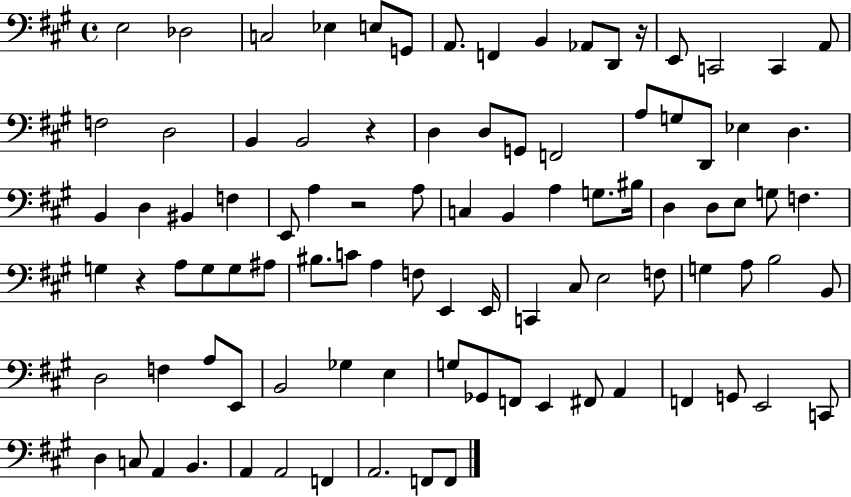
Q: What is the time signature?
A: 4/4